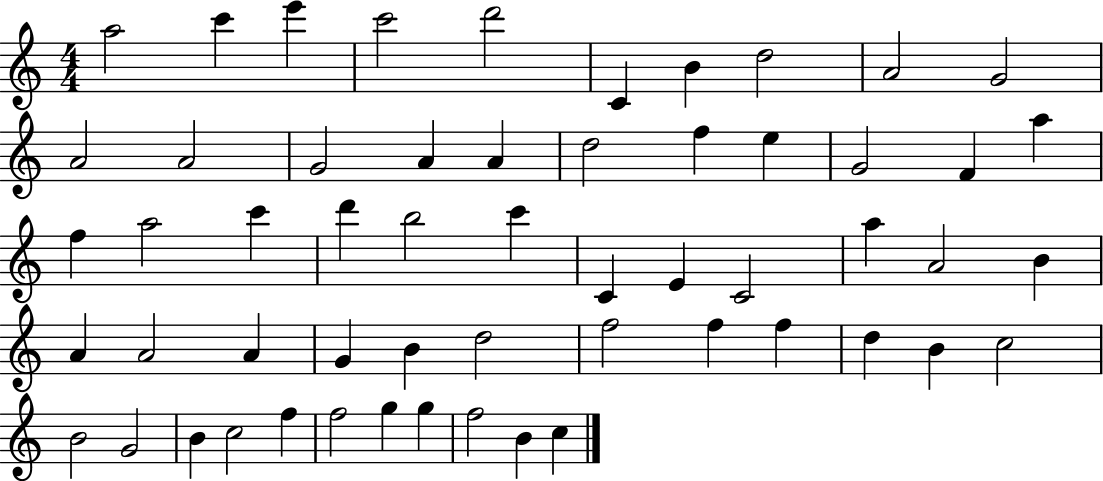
{
  \clef treble
  \numericTimeSignature
  \time 4/4
  \key c \major
  a''2 c'''4 e'''4 | c'''2 d'''2 | c'4 b'4 d''2 | a'2 g'2 | \break a'2 a'2 | g'2 a'4 a'4 | d''2 f''4 e''4 | g'2 f'4 a''4 | \break f''4 a''2 c'''4 | d'''4 b''2 c'''4 | c'4 e'4 c'2 | a''4 a'2 b'4 | \break a'4 a'2 a'4 | g'4 b'4 d''2 | f''2 f''4 f''4 | d''4 b'4 c''2 | \break b'2 g'2 | b'4 c''2 f''4 | f''2 g''4 g''4 | f''2 b'4 c''4 | \break \bar "|."
}